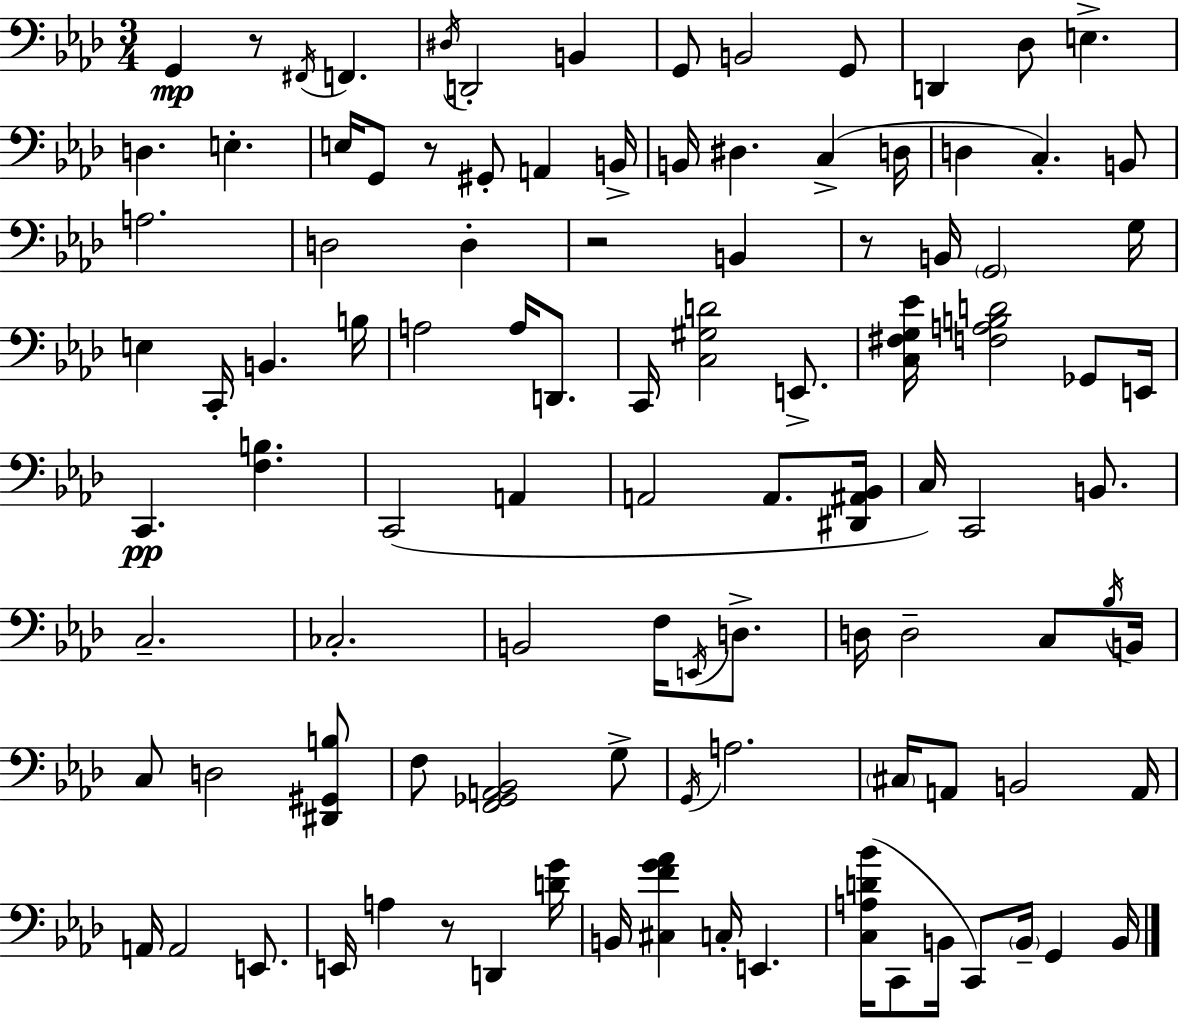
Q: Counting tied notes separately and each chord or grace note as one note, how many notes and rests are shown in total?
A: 103